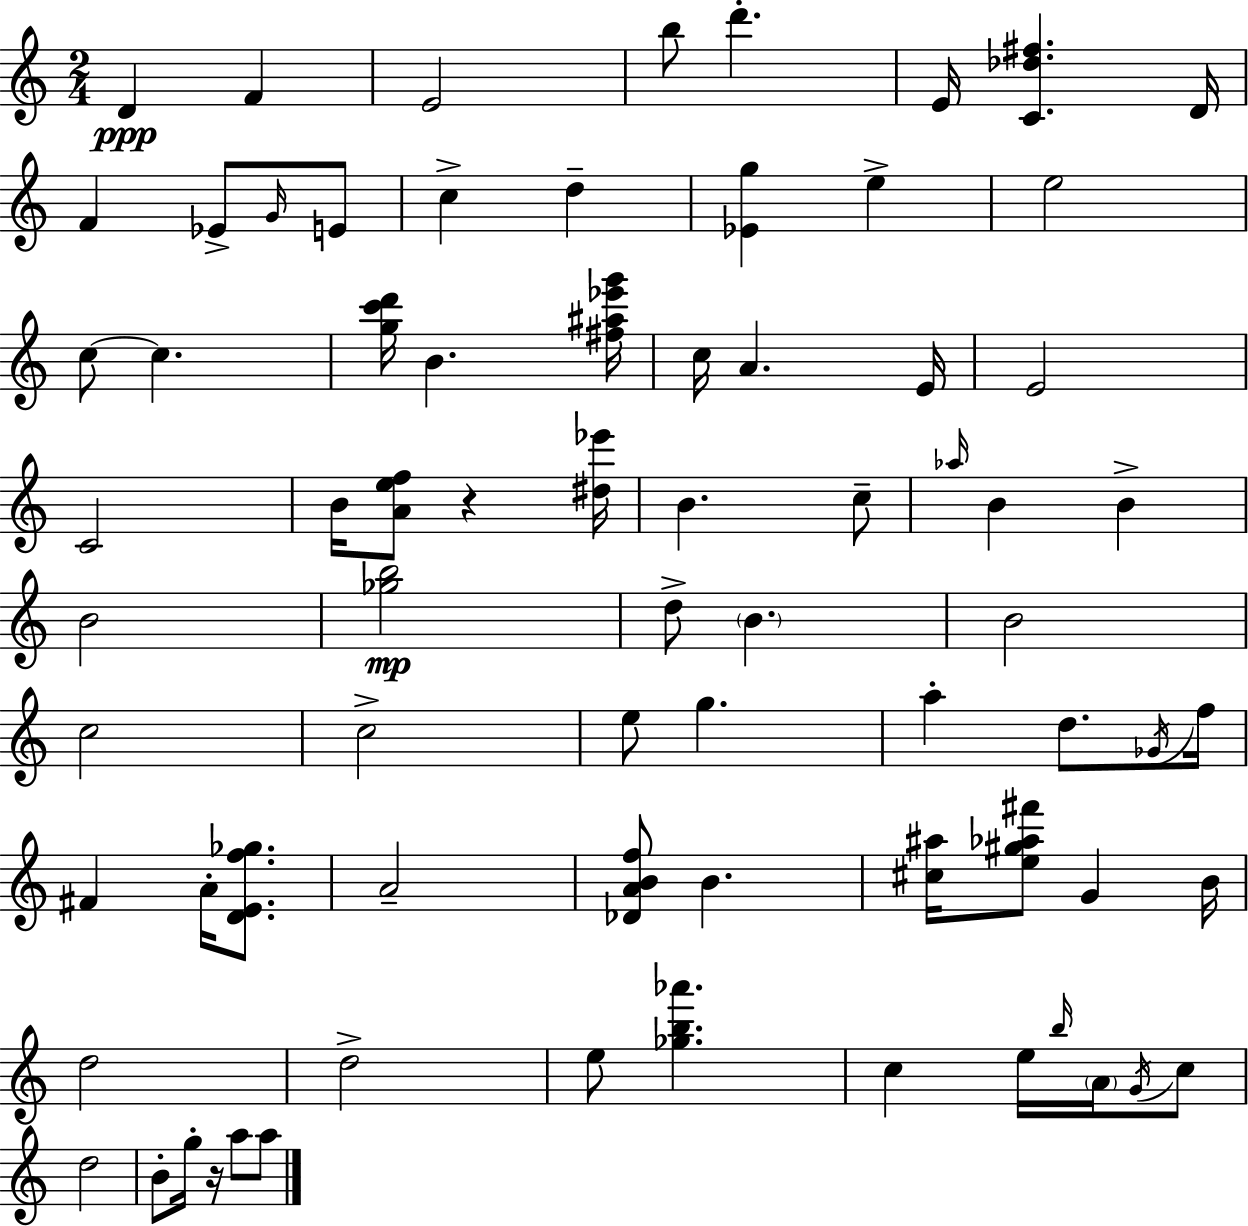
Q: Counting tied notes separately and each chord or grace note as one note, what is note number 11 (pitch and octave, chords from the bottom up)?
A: G4